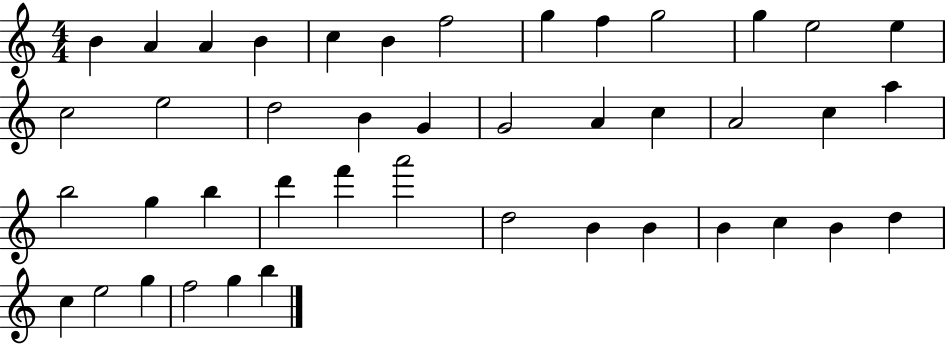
{
  \clef treble
  \numericTimeSignature
  \time 4/4
  \key c \major
  b'4 a'4 a'4 b'4 | c''4 b'4 f''2 | g''4 f''4 g''2 | g''4 e''2 e''4 | \break c''2 e''2 | d''2 b'4 g'4 | g'2 a'4 c''4 | a'2 c''4 a''4 | \break b''2 g''4 b''4 | d'''4 f'''4 a'''2 | d''2 b'4 b'4 | b'4 c''4 b'4 d''4 | \break c''4 e''2 g''4 | f''2 g''4 b''4 | \bar "|."
}